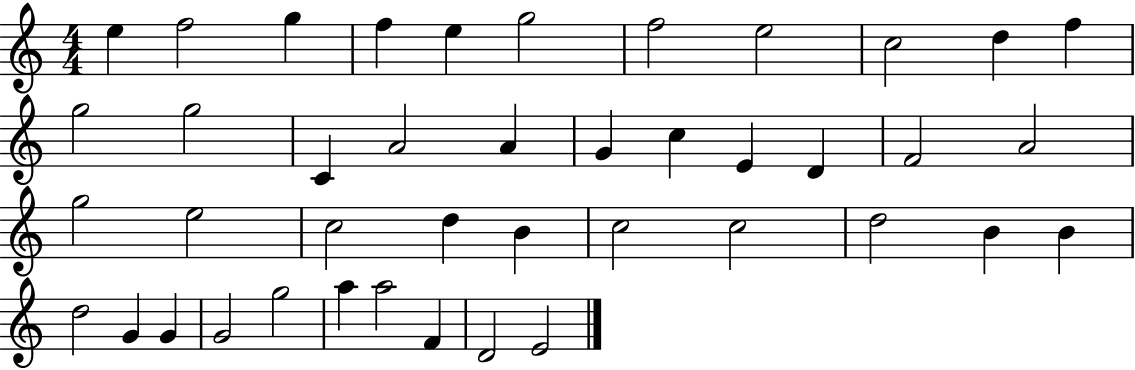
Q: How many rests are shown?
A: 0